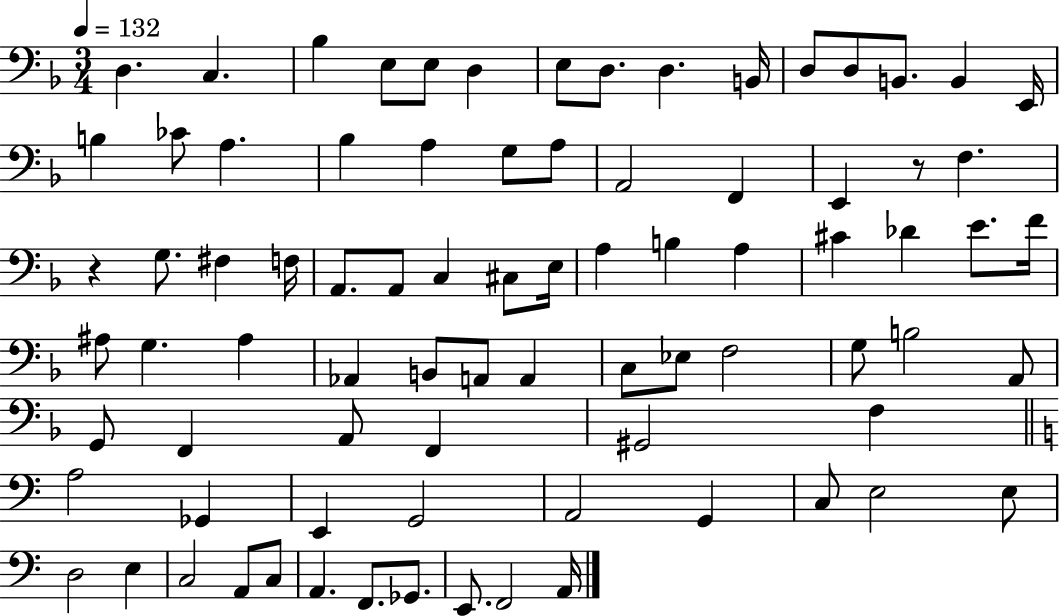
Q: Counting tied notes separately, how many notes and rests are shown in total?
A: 82